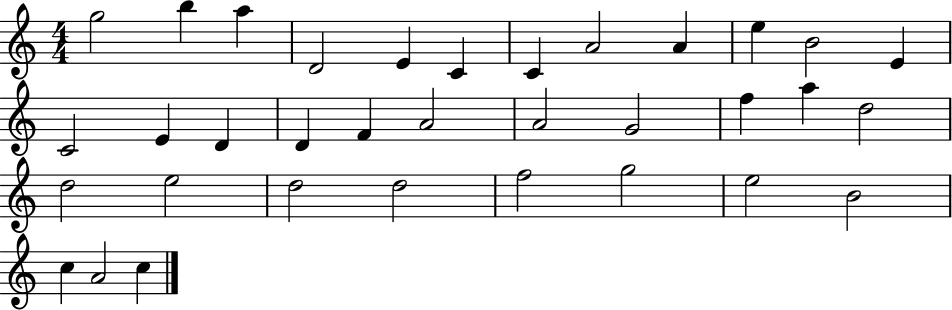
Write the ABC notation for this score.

X:1
T:
M:4/4
L:1/8
K:C
g4 b2 a2 | D4 E2 C2 | C2 A4 A2 | e2 B4 E2 |
C4 E2 D2 | D2 F2 A4 | A4 G4 | f2 a2 d4 |
d4 e4 | d4 d4 | f4 g4 | e4 B4 |
c2 A4 c2 |]